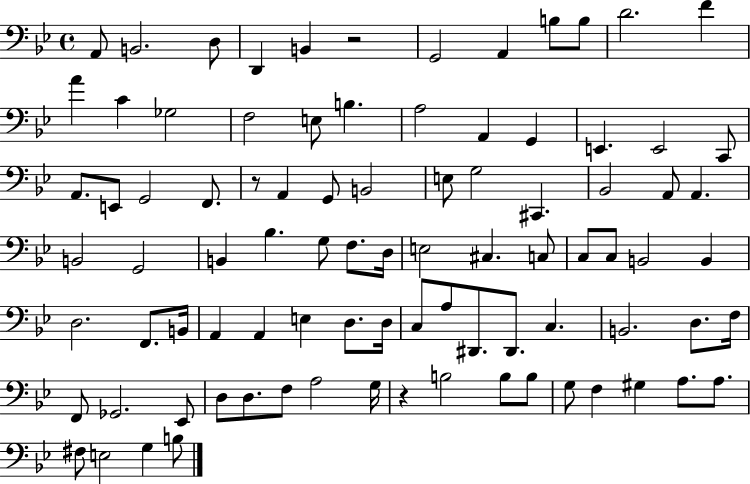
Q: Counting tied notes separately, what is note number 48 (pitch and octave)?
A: C3